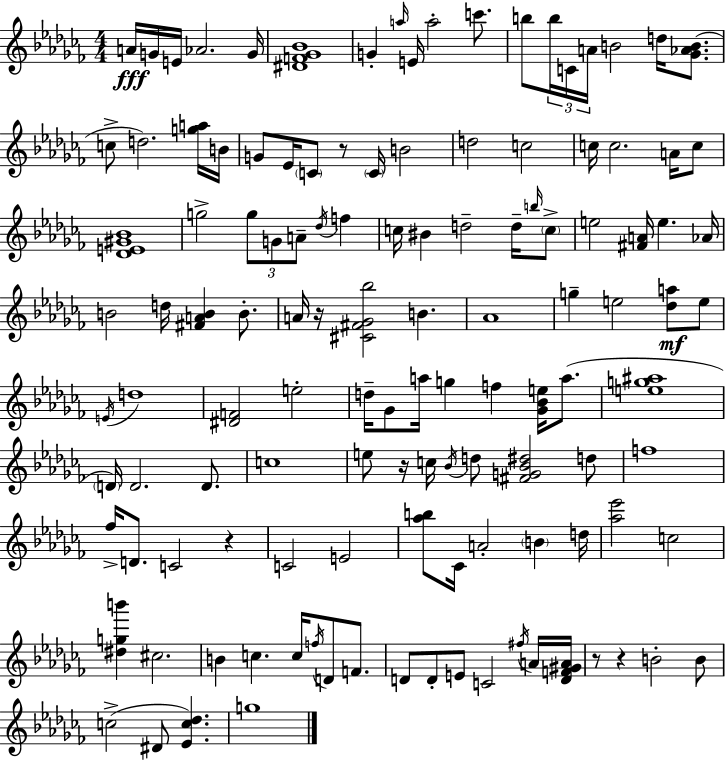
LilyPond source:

{
  \clef treble
  \numericTimeSignature
  \time 4/4
  \key aes \minor
  a'16\fff g'16 e'16 aes'2. g'16 | <dis' f' ges' bes'>1 | g'4-. \grace { a''16 } e'16 a''2-. c'''8. | b''8 \tuplet 3/2 { b''16 c'16 a'16 } b'2 d''16 <ges' aes' b'>8.( | \break c''8-> d''2.) <g'' a''>16 b'16 | g'8 ees'16 \parenthesize c'8 r8 \parenthesize c'16 b'2 | d''2 c''2 | c''16 c''2. a'16 c''8 | \break <des' e' gis' bes'>1 | g''2-> \tuplet 3/2 { g''8 g'8 a'8-- } \acciaccatura { des''16 } f''4 | c''16 bis'4 d''2-- d''16-- \grace { b''16 } \parenthesize c''8-> | e''2 <fis' a'>16 e''4. aes'16 | \break b'2 d''16 <fis' a' b'>4 b'8.-. | a'16 r16 <cis' fis' ges' bes''>2 b'4. | aes'1 | g''4-- e''2 <des'' a''>8\mf e''8 | \break \acciaccatura { e'16 } d''1 | <dis' f'>2 e''2-. | d''16-- ges'8 a''16 g''4 f''4 <ges' bes' e''>16 a''8.( | <e'' g'' ais''>1 | \break \parenthesize d'16) d'2. d'8. | c''1 | e''8 r16 c''16 \acciaccatura { bes'16 } d''8 <fis' g' bes' dis''>2 d''8 | f''1 | \break fes''16-> d'8. c'2 r4 | c'2 e'2 | <aes'' b''>8 ces'16 a'2-. \parenthesize b'4 d''16 | <aes'' ees'''>2 c''2 | \break <dis'' g'' b'''>4 cis''2. | b'4 c''4. c''16 \acciaccatura { f''16 } d'8 f'8. | d'8 d'8-. e'8 c'2 \acciaccatura { fis''16 } a'16 <d' f' gis' a'>16 | r8 r4 b'2-. b'8 | \break c''2->( dis'8 <ees' c'' des''>4.) | g''1 | \bar "|."
}